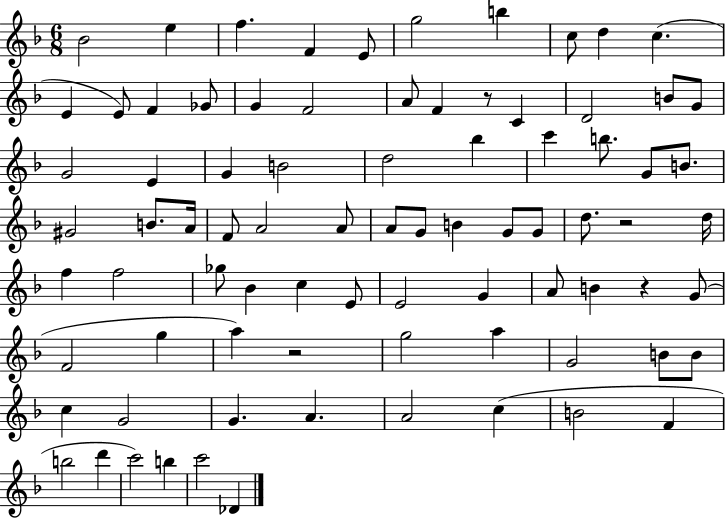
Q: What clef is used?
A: treble